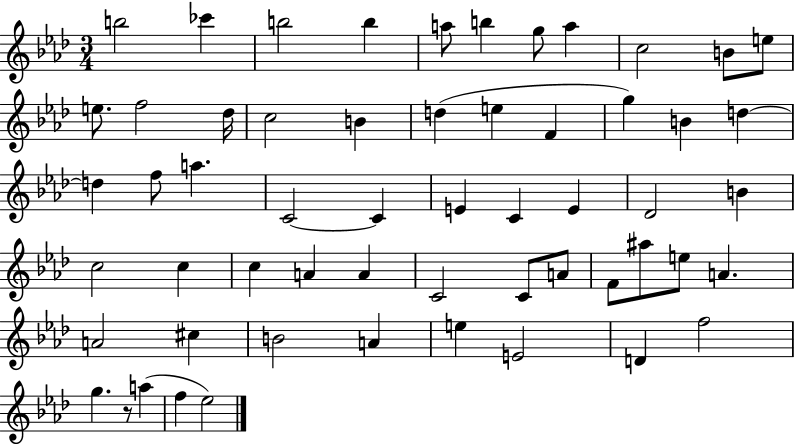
B5/h Cb6/q B5/h B5/q A5/e B5/q G5/e A5/q C5/h B4/e E5/e E5/e. F5/h Db5/s C5/h B4/q D5/q E5/q F4/q G5/q B4/q D5/q D5/q F5/e A5/q. C4/h C4/q E4/q C4/q E4/q Db4/h B4/q C5/h C5/q C5/q A4/q A4/q C4/h C4/e A4/e F4/e A#5/e E5/e A4/q. A4/h C#5/q B4/h A4/q E5/q E4/h D4/q F5/h G5/q. R/e A5/q F5/q Eb5/h